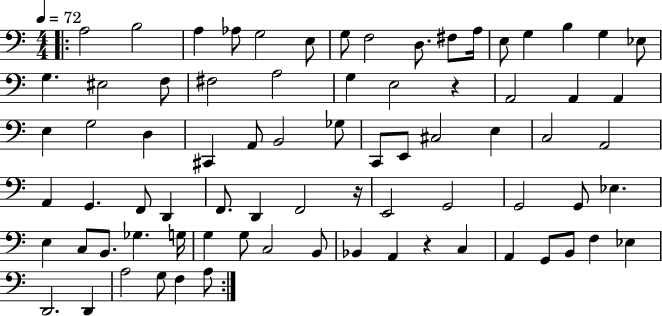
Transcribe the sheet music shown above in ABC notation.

X:1
T:
M:4/4
L:1/8
Q:1/4=72
K:C clef=bass
|: A,4 B,4 | A,2 _A, G,4 E, | G, F,4 D,3/2 ^F, A,/2 | E, G,2 B,2 G,2 _E, |
G,3 ^E,4 F, | ^F,4 A,4 | G,2 E,4 z2 | A,,4 A,,2 A,,2 |
E,2 G,4 D,2 | ^C,,2 A,, B,,4 _G, | C,, E,, ^C,4 E,2 | C,4 A,,4 |
A,,2 G,,3 F,, D,,2 | F,,3/2 D,,2 F,,4 z/2 | E,,4 G,,4 | G,,4 G,, _E,3 |
E,2 C, B,,3/2 _G,3 =G,/2 | G,2 G, C,4 B,, | _B,,2 A,,2 z2 C,2 | A,,2 G,, B,, F,2 _E,2 |
D,,6 D,,2 | A,4 G, F,2 A, :|